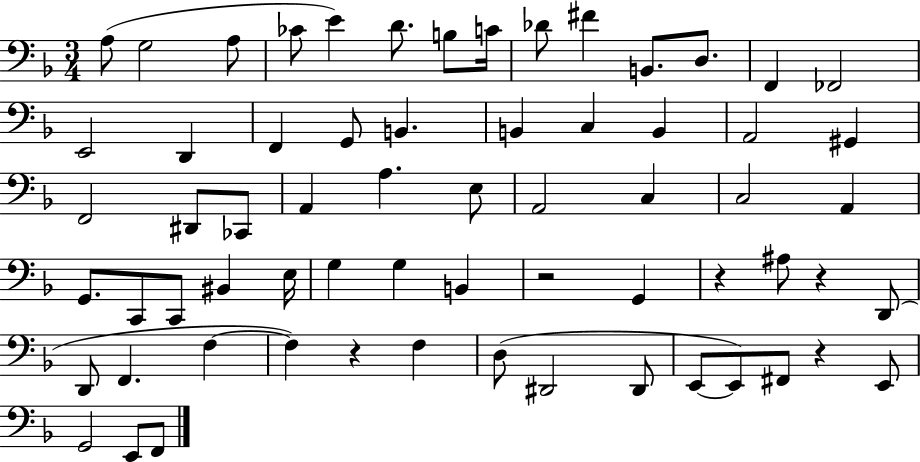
{
  \clef bass
  \numericTimeSignature
  \time 3/4
  \key f \major
  a8( g2 a8 | ces'8 e'4) d'8. b8 c'16 | des'8 fis'4 b,8. d8. | f,4 fes,2 | \break e,2 d,4 | f,4 g,8 b,4. | b,4 c4 b,4 | a,2 gis,4 | \break f,2 dis,8 ces,8 | a,4 a4. e8 | a,2 c4 | c2 a,4 | \break g,8. c,8 c,8 bis,4 e16 | g4 g4 b,4 | r2 g,4 | r4 ais8 r4 d,8( | \break d,8 f,4. f4~ | f4) r4 f4 | d8( dis,2 dis,8 | e,8~ e,8) fis,8 r4 e,8 | \break g,2 e,8 f,8 | \bar "|."
}